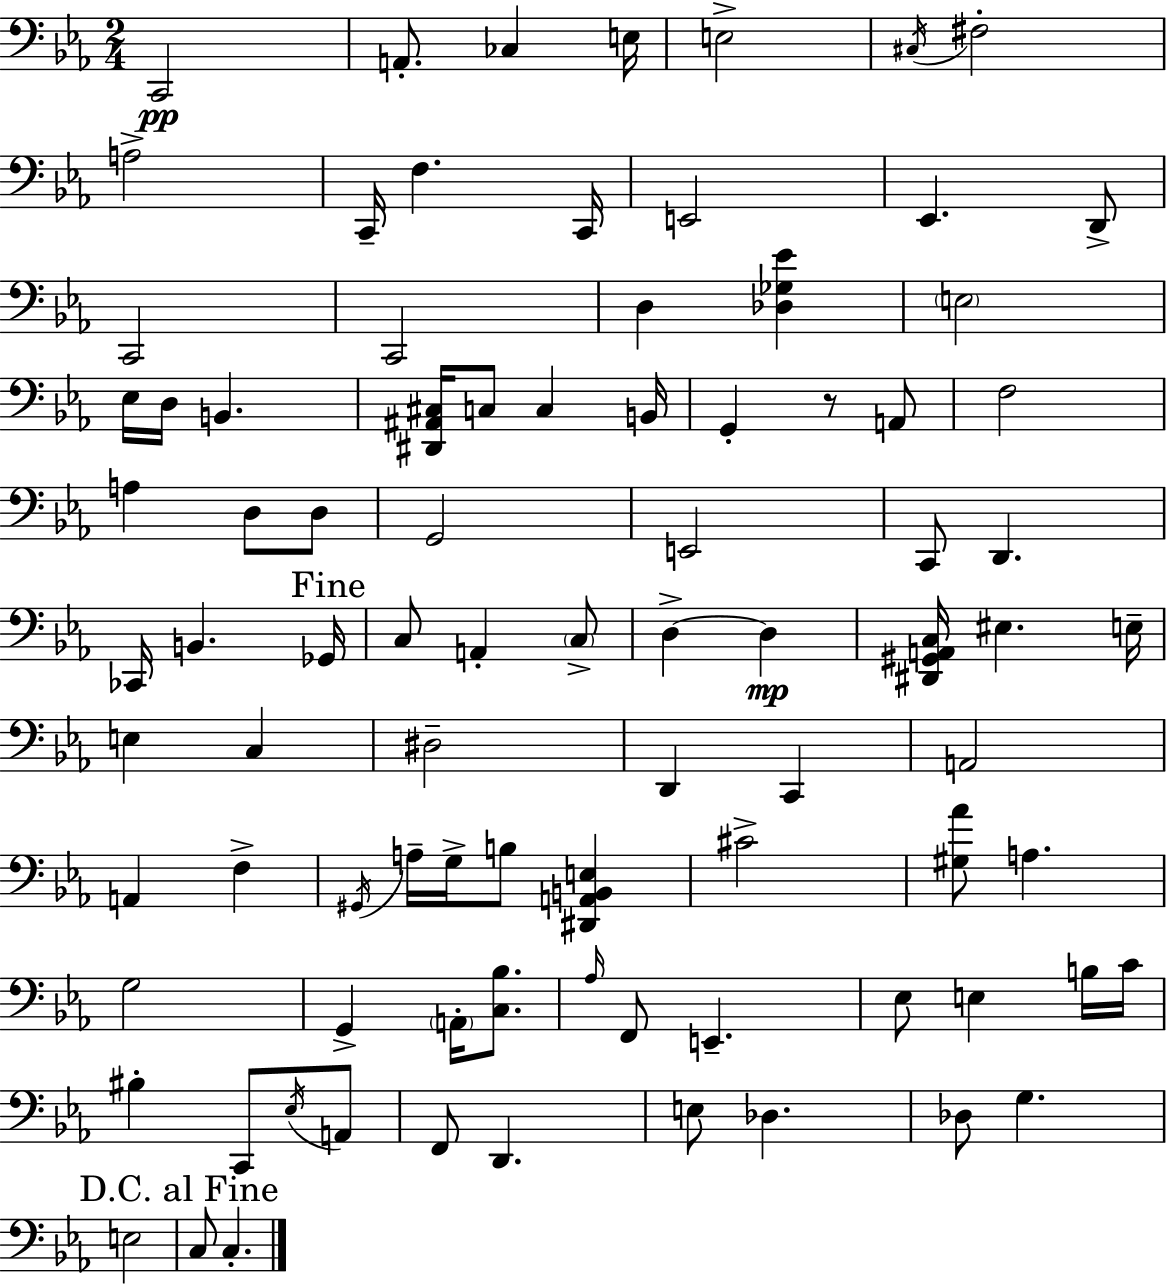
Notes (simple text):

C2/h A2/e. Cb3/q E3/s E3/h {C#3/s} F#3/h A3/h C2/s F3/q. C2/s E2/h Eb2/q. D2/e C2/h C2/h D3/q [Db3,Gb3,Eb4]/q E3/h Eb3/s D3/s B2/q. [D#2,A#2,C#3]/s C3/e C3/q B2/s G2/q R/e A2/e F3/h A3/q D3/e D3/e G2/h E2/h C2/e D2/q. Cb2/s B2/q. Gb2/s C3/e A2/q C3/e D3/q D3/q [D#2,G#2,A2,C3]/s E#3/q. E3/s E3/q C3/q D#3/h D2/q C2/q A2/h A2/q F3/q {G#2/s} A3/s G3/s B3/e [D#2,A2,B2,E3]/q C#4/h [G#3,Ab4]/e A3/q. G3/h G2/q A2/s [C3,Bb3]/e. {Ab3/s} F2/e E2/q. Eb3/e E3/q B3/s C4/s B#3/q C2/e {Eb3/s} A2/e F2/e D2/q. E3/e Db3/q. Db3/e G3/q. E3/h C3/e C3/q.